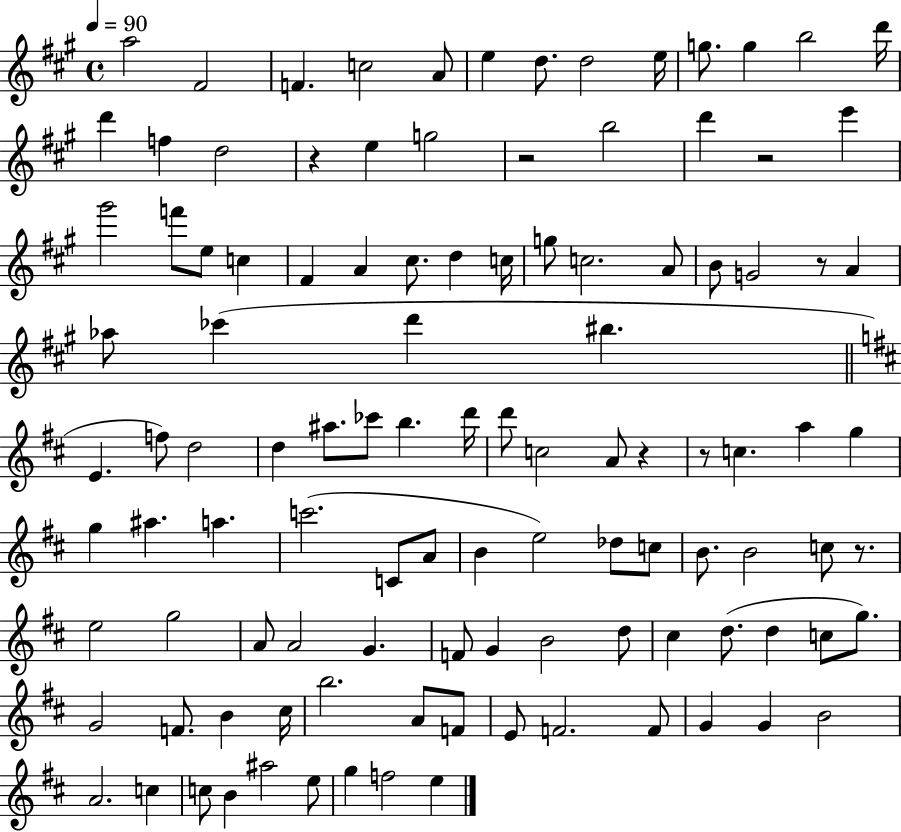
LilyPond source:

{
  \clef treble
  \time 4/4
  \defaultTimeSignature
  \key a \major
  \tempo 4 = 90
  a''2 fis'2 | f'4. c''2 a'8 | e''4 d''8. d''2 e''16 | g''8. g''4 b''2 d'''16 | \break d'''4 f''4 d''2 | r4 e''4 g''2 | r2 b''2 | d'''4 r2 e'''4 | \break gis'''2 f'''8 e''8 c''4 | fis'4 a'4 cis''8. d''4 c''16 | g''8 c''2. a'8 | b'8 g'2 r8 a'4 | \break aes''8 ces'''4( d'''4 bis''4. | \bar "||" \break \key d \major e'4. f''8) d''2 | d''4 ais''8. ces'''8 b''4. d'''16 | d'''8 c''2 a'8 r4 | r8 c''4. a''4 g''4 | \break g''4 ais''4. a''4. | c'''2.( c'8 a'8 | b'4 e''2) des''8 c''8 | b'8. b'2 c''8 r8. | \break e''2 g''2 | a'8 a'2 g'4. | f'8 g'4 b'2 d''8 | cis''4 d''8.( d''4 c''8 g''8.) | \break g'2 f'8. b'4 cis''16 | b''2. a'8 f'8 | e'8 f'2. f'8 | g'4 g'4 b'2 | \break a'2. c''4 | c''8 b'4 ais''2 e''8 | g''4 f''2 e''4 | \bar "|."
}